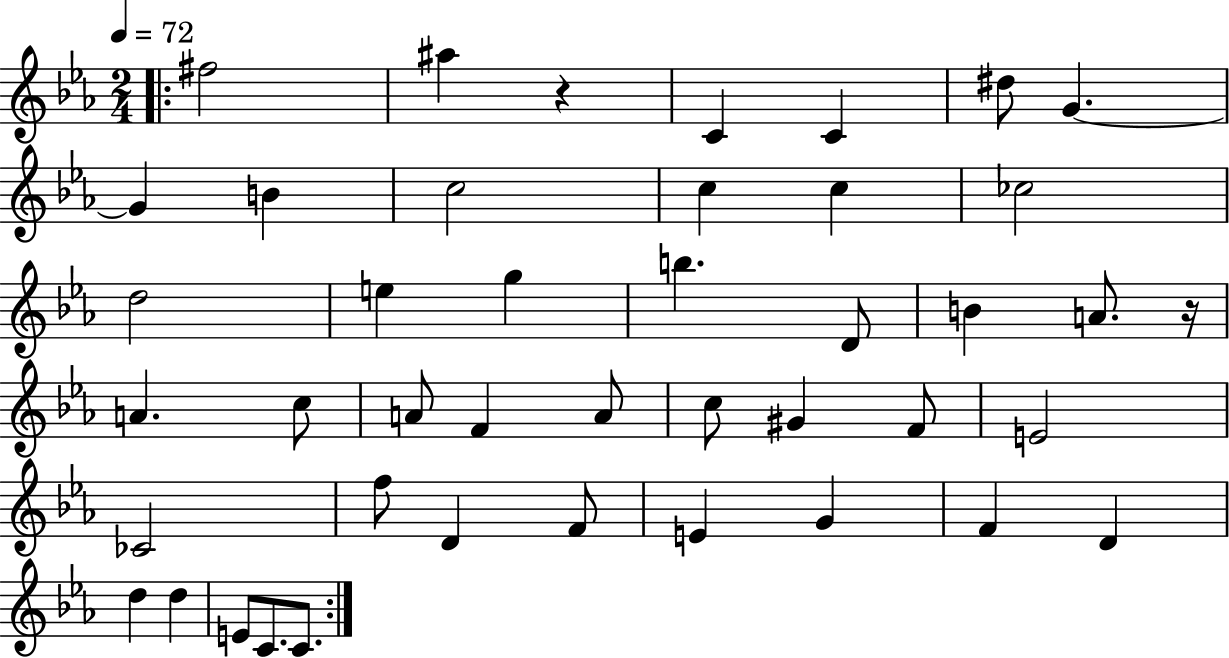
X:1
T:
M:2/4
L:1/8
Q:1/4=72
K:Eb
|: ^f4 | ^a2 z2 | C2 C2 | ^d G3- |
G2 =B2 | c4 | c2 c2 | _c4 |
d4 | =e2 g2 | =b3 D | =B2 =A3/2 z/2 |
=A3 c | =A F2 =A | c ^G2 F | =E4 |
_C4 | f D2 F | =E2 G2 | F2 D2 |
d2 d2 | =E C3/2 C3/2 :|